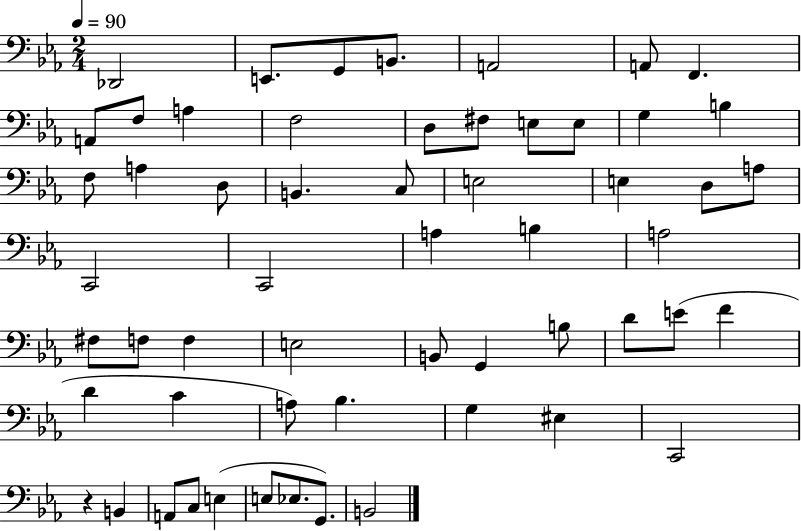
{
  \clef bass
  \numericTimeSignature
  \time 2/4
  \key ees \major
  \tempo 4 = 90
  des,2 | e,8. g,8 b,8. | a,2 | a,8 f,4. | \break a,8 f8 a4 | f2 | d8 fis8 e8 e8 | g4 b4 | \break f8 a4 d8 | b,4. c8 | e2 | e4 d8 a8 | \break c,2 | c,2 | a4 b4 | a2 | \break fis8 f8 f4 | e2 | b,8 g,4 b8 | d'8 e'8( f'4 | \break d'4 c'4 | a8) bes4. | g4 eis4 | c,2 | \break r4 b,4 | a,8 c8 e4( | e8 ees8. g,8.) | b,2 | \break \bar "|."
}